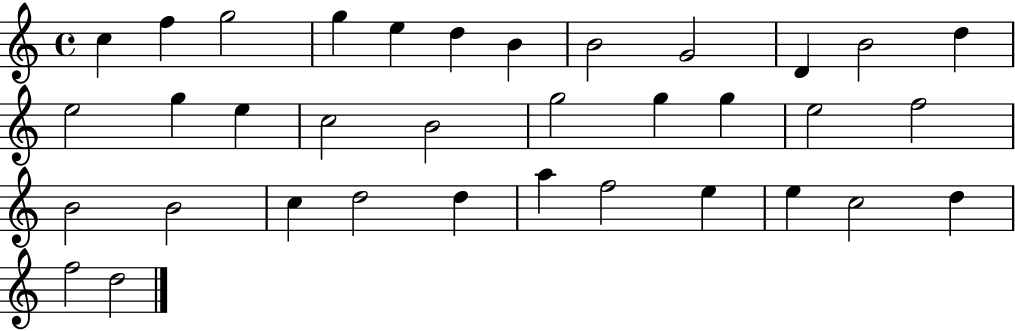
C5/q F5/q G5/h G5/q E5/q D5/q B4/q B4/h G4/h D4/q B4/h D5/q E5/h G5/q E5/q C5/h B4/h G5/h G5/q G5/q E5/h F5/h B4/h B4/h C5/q D5/h D5/q A5/q F5/h E5/q E5/q C5/h D5/q F5/h D5/h